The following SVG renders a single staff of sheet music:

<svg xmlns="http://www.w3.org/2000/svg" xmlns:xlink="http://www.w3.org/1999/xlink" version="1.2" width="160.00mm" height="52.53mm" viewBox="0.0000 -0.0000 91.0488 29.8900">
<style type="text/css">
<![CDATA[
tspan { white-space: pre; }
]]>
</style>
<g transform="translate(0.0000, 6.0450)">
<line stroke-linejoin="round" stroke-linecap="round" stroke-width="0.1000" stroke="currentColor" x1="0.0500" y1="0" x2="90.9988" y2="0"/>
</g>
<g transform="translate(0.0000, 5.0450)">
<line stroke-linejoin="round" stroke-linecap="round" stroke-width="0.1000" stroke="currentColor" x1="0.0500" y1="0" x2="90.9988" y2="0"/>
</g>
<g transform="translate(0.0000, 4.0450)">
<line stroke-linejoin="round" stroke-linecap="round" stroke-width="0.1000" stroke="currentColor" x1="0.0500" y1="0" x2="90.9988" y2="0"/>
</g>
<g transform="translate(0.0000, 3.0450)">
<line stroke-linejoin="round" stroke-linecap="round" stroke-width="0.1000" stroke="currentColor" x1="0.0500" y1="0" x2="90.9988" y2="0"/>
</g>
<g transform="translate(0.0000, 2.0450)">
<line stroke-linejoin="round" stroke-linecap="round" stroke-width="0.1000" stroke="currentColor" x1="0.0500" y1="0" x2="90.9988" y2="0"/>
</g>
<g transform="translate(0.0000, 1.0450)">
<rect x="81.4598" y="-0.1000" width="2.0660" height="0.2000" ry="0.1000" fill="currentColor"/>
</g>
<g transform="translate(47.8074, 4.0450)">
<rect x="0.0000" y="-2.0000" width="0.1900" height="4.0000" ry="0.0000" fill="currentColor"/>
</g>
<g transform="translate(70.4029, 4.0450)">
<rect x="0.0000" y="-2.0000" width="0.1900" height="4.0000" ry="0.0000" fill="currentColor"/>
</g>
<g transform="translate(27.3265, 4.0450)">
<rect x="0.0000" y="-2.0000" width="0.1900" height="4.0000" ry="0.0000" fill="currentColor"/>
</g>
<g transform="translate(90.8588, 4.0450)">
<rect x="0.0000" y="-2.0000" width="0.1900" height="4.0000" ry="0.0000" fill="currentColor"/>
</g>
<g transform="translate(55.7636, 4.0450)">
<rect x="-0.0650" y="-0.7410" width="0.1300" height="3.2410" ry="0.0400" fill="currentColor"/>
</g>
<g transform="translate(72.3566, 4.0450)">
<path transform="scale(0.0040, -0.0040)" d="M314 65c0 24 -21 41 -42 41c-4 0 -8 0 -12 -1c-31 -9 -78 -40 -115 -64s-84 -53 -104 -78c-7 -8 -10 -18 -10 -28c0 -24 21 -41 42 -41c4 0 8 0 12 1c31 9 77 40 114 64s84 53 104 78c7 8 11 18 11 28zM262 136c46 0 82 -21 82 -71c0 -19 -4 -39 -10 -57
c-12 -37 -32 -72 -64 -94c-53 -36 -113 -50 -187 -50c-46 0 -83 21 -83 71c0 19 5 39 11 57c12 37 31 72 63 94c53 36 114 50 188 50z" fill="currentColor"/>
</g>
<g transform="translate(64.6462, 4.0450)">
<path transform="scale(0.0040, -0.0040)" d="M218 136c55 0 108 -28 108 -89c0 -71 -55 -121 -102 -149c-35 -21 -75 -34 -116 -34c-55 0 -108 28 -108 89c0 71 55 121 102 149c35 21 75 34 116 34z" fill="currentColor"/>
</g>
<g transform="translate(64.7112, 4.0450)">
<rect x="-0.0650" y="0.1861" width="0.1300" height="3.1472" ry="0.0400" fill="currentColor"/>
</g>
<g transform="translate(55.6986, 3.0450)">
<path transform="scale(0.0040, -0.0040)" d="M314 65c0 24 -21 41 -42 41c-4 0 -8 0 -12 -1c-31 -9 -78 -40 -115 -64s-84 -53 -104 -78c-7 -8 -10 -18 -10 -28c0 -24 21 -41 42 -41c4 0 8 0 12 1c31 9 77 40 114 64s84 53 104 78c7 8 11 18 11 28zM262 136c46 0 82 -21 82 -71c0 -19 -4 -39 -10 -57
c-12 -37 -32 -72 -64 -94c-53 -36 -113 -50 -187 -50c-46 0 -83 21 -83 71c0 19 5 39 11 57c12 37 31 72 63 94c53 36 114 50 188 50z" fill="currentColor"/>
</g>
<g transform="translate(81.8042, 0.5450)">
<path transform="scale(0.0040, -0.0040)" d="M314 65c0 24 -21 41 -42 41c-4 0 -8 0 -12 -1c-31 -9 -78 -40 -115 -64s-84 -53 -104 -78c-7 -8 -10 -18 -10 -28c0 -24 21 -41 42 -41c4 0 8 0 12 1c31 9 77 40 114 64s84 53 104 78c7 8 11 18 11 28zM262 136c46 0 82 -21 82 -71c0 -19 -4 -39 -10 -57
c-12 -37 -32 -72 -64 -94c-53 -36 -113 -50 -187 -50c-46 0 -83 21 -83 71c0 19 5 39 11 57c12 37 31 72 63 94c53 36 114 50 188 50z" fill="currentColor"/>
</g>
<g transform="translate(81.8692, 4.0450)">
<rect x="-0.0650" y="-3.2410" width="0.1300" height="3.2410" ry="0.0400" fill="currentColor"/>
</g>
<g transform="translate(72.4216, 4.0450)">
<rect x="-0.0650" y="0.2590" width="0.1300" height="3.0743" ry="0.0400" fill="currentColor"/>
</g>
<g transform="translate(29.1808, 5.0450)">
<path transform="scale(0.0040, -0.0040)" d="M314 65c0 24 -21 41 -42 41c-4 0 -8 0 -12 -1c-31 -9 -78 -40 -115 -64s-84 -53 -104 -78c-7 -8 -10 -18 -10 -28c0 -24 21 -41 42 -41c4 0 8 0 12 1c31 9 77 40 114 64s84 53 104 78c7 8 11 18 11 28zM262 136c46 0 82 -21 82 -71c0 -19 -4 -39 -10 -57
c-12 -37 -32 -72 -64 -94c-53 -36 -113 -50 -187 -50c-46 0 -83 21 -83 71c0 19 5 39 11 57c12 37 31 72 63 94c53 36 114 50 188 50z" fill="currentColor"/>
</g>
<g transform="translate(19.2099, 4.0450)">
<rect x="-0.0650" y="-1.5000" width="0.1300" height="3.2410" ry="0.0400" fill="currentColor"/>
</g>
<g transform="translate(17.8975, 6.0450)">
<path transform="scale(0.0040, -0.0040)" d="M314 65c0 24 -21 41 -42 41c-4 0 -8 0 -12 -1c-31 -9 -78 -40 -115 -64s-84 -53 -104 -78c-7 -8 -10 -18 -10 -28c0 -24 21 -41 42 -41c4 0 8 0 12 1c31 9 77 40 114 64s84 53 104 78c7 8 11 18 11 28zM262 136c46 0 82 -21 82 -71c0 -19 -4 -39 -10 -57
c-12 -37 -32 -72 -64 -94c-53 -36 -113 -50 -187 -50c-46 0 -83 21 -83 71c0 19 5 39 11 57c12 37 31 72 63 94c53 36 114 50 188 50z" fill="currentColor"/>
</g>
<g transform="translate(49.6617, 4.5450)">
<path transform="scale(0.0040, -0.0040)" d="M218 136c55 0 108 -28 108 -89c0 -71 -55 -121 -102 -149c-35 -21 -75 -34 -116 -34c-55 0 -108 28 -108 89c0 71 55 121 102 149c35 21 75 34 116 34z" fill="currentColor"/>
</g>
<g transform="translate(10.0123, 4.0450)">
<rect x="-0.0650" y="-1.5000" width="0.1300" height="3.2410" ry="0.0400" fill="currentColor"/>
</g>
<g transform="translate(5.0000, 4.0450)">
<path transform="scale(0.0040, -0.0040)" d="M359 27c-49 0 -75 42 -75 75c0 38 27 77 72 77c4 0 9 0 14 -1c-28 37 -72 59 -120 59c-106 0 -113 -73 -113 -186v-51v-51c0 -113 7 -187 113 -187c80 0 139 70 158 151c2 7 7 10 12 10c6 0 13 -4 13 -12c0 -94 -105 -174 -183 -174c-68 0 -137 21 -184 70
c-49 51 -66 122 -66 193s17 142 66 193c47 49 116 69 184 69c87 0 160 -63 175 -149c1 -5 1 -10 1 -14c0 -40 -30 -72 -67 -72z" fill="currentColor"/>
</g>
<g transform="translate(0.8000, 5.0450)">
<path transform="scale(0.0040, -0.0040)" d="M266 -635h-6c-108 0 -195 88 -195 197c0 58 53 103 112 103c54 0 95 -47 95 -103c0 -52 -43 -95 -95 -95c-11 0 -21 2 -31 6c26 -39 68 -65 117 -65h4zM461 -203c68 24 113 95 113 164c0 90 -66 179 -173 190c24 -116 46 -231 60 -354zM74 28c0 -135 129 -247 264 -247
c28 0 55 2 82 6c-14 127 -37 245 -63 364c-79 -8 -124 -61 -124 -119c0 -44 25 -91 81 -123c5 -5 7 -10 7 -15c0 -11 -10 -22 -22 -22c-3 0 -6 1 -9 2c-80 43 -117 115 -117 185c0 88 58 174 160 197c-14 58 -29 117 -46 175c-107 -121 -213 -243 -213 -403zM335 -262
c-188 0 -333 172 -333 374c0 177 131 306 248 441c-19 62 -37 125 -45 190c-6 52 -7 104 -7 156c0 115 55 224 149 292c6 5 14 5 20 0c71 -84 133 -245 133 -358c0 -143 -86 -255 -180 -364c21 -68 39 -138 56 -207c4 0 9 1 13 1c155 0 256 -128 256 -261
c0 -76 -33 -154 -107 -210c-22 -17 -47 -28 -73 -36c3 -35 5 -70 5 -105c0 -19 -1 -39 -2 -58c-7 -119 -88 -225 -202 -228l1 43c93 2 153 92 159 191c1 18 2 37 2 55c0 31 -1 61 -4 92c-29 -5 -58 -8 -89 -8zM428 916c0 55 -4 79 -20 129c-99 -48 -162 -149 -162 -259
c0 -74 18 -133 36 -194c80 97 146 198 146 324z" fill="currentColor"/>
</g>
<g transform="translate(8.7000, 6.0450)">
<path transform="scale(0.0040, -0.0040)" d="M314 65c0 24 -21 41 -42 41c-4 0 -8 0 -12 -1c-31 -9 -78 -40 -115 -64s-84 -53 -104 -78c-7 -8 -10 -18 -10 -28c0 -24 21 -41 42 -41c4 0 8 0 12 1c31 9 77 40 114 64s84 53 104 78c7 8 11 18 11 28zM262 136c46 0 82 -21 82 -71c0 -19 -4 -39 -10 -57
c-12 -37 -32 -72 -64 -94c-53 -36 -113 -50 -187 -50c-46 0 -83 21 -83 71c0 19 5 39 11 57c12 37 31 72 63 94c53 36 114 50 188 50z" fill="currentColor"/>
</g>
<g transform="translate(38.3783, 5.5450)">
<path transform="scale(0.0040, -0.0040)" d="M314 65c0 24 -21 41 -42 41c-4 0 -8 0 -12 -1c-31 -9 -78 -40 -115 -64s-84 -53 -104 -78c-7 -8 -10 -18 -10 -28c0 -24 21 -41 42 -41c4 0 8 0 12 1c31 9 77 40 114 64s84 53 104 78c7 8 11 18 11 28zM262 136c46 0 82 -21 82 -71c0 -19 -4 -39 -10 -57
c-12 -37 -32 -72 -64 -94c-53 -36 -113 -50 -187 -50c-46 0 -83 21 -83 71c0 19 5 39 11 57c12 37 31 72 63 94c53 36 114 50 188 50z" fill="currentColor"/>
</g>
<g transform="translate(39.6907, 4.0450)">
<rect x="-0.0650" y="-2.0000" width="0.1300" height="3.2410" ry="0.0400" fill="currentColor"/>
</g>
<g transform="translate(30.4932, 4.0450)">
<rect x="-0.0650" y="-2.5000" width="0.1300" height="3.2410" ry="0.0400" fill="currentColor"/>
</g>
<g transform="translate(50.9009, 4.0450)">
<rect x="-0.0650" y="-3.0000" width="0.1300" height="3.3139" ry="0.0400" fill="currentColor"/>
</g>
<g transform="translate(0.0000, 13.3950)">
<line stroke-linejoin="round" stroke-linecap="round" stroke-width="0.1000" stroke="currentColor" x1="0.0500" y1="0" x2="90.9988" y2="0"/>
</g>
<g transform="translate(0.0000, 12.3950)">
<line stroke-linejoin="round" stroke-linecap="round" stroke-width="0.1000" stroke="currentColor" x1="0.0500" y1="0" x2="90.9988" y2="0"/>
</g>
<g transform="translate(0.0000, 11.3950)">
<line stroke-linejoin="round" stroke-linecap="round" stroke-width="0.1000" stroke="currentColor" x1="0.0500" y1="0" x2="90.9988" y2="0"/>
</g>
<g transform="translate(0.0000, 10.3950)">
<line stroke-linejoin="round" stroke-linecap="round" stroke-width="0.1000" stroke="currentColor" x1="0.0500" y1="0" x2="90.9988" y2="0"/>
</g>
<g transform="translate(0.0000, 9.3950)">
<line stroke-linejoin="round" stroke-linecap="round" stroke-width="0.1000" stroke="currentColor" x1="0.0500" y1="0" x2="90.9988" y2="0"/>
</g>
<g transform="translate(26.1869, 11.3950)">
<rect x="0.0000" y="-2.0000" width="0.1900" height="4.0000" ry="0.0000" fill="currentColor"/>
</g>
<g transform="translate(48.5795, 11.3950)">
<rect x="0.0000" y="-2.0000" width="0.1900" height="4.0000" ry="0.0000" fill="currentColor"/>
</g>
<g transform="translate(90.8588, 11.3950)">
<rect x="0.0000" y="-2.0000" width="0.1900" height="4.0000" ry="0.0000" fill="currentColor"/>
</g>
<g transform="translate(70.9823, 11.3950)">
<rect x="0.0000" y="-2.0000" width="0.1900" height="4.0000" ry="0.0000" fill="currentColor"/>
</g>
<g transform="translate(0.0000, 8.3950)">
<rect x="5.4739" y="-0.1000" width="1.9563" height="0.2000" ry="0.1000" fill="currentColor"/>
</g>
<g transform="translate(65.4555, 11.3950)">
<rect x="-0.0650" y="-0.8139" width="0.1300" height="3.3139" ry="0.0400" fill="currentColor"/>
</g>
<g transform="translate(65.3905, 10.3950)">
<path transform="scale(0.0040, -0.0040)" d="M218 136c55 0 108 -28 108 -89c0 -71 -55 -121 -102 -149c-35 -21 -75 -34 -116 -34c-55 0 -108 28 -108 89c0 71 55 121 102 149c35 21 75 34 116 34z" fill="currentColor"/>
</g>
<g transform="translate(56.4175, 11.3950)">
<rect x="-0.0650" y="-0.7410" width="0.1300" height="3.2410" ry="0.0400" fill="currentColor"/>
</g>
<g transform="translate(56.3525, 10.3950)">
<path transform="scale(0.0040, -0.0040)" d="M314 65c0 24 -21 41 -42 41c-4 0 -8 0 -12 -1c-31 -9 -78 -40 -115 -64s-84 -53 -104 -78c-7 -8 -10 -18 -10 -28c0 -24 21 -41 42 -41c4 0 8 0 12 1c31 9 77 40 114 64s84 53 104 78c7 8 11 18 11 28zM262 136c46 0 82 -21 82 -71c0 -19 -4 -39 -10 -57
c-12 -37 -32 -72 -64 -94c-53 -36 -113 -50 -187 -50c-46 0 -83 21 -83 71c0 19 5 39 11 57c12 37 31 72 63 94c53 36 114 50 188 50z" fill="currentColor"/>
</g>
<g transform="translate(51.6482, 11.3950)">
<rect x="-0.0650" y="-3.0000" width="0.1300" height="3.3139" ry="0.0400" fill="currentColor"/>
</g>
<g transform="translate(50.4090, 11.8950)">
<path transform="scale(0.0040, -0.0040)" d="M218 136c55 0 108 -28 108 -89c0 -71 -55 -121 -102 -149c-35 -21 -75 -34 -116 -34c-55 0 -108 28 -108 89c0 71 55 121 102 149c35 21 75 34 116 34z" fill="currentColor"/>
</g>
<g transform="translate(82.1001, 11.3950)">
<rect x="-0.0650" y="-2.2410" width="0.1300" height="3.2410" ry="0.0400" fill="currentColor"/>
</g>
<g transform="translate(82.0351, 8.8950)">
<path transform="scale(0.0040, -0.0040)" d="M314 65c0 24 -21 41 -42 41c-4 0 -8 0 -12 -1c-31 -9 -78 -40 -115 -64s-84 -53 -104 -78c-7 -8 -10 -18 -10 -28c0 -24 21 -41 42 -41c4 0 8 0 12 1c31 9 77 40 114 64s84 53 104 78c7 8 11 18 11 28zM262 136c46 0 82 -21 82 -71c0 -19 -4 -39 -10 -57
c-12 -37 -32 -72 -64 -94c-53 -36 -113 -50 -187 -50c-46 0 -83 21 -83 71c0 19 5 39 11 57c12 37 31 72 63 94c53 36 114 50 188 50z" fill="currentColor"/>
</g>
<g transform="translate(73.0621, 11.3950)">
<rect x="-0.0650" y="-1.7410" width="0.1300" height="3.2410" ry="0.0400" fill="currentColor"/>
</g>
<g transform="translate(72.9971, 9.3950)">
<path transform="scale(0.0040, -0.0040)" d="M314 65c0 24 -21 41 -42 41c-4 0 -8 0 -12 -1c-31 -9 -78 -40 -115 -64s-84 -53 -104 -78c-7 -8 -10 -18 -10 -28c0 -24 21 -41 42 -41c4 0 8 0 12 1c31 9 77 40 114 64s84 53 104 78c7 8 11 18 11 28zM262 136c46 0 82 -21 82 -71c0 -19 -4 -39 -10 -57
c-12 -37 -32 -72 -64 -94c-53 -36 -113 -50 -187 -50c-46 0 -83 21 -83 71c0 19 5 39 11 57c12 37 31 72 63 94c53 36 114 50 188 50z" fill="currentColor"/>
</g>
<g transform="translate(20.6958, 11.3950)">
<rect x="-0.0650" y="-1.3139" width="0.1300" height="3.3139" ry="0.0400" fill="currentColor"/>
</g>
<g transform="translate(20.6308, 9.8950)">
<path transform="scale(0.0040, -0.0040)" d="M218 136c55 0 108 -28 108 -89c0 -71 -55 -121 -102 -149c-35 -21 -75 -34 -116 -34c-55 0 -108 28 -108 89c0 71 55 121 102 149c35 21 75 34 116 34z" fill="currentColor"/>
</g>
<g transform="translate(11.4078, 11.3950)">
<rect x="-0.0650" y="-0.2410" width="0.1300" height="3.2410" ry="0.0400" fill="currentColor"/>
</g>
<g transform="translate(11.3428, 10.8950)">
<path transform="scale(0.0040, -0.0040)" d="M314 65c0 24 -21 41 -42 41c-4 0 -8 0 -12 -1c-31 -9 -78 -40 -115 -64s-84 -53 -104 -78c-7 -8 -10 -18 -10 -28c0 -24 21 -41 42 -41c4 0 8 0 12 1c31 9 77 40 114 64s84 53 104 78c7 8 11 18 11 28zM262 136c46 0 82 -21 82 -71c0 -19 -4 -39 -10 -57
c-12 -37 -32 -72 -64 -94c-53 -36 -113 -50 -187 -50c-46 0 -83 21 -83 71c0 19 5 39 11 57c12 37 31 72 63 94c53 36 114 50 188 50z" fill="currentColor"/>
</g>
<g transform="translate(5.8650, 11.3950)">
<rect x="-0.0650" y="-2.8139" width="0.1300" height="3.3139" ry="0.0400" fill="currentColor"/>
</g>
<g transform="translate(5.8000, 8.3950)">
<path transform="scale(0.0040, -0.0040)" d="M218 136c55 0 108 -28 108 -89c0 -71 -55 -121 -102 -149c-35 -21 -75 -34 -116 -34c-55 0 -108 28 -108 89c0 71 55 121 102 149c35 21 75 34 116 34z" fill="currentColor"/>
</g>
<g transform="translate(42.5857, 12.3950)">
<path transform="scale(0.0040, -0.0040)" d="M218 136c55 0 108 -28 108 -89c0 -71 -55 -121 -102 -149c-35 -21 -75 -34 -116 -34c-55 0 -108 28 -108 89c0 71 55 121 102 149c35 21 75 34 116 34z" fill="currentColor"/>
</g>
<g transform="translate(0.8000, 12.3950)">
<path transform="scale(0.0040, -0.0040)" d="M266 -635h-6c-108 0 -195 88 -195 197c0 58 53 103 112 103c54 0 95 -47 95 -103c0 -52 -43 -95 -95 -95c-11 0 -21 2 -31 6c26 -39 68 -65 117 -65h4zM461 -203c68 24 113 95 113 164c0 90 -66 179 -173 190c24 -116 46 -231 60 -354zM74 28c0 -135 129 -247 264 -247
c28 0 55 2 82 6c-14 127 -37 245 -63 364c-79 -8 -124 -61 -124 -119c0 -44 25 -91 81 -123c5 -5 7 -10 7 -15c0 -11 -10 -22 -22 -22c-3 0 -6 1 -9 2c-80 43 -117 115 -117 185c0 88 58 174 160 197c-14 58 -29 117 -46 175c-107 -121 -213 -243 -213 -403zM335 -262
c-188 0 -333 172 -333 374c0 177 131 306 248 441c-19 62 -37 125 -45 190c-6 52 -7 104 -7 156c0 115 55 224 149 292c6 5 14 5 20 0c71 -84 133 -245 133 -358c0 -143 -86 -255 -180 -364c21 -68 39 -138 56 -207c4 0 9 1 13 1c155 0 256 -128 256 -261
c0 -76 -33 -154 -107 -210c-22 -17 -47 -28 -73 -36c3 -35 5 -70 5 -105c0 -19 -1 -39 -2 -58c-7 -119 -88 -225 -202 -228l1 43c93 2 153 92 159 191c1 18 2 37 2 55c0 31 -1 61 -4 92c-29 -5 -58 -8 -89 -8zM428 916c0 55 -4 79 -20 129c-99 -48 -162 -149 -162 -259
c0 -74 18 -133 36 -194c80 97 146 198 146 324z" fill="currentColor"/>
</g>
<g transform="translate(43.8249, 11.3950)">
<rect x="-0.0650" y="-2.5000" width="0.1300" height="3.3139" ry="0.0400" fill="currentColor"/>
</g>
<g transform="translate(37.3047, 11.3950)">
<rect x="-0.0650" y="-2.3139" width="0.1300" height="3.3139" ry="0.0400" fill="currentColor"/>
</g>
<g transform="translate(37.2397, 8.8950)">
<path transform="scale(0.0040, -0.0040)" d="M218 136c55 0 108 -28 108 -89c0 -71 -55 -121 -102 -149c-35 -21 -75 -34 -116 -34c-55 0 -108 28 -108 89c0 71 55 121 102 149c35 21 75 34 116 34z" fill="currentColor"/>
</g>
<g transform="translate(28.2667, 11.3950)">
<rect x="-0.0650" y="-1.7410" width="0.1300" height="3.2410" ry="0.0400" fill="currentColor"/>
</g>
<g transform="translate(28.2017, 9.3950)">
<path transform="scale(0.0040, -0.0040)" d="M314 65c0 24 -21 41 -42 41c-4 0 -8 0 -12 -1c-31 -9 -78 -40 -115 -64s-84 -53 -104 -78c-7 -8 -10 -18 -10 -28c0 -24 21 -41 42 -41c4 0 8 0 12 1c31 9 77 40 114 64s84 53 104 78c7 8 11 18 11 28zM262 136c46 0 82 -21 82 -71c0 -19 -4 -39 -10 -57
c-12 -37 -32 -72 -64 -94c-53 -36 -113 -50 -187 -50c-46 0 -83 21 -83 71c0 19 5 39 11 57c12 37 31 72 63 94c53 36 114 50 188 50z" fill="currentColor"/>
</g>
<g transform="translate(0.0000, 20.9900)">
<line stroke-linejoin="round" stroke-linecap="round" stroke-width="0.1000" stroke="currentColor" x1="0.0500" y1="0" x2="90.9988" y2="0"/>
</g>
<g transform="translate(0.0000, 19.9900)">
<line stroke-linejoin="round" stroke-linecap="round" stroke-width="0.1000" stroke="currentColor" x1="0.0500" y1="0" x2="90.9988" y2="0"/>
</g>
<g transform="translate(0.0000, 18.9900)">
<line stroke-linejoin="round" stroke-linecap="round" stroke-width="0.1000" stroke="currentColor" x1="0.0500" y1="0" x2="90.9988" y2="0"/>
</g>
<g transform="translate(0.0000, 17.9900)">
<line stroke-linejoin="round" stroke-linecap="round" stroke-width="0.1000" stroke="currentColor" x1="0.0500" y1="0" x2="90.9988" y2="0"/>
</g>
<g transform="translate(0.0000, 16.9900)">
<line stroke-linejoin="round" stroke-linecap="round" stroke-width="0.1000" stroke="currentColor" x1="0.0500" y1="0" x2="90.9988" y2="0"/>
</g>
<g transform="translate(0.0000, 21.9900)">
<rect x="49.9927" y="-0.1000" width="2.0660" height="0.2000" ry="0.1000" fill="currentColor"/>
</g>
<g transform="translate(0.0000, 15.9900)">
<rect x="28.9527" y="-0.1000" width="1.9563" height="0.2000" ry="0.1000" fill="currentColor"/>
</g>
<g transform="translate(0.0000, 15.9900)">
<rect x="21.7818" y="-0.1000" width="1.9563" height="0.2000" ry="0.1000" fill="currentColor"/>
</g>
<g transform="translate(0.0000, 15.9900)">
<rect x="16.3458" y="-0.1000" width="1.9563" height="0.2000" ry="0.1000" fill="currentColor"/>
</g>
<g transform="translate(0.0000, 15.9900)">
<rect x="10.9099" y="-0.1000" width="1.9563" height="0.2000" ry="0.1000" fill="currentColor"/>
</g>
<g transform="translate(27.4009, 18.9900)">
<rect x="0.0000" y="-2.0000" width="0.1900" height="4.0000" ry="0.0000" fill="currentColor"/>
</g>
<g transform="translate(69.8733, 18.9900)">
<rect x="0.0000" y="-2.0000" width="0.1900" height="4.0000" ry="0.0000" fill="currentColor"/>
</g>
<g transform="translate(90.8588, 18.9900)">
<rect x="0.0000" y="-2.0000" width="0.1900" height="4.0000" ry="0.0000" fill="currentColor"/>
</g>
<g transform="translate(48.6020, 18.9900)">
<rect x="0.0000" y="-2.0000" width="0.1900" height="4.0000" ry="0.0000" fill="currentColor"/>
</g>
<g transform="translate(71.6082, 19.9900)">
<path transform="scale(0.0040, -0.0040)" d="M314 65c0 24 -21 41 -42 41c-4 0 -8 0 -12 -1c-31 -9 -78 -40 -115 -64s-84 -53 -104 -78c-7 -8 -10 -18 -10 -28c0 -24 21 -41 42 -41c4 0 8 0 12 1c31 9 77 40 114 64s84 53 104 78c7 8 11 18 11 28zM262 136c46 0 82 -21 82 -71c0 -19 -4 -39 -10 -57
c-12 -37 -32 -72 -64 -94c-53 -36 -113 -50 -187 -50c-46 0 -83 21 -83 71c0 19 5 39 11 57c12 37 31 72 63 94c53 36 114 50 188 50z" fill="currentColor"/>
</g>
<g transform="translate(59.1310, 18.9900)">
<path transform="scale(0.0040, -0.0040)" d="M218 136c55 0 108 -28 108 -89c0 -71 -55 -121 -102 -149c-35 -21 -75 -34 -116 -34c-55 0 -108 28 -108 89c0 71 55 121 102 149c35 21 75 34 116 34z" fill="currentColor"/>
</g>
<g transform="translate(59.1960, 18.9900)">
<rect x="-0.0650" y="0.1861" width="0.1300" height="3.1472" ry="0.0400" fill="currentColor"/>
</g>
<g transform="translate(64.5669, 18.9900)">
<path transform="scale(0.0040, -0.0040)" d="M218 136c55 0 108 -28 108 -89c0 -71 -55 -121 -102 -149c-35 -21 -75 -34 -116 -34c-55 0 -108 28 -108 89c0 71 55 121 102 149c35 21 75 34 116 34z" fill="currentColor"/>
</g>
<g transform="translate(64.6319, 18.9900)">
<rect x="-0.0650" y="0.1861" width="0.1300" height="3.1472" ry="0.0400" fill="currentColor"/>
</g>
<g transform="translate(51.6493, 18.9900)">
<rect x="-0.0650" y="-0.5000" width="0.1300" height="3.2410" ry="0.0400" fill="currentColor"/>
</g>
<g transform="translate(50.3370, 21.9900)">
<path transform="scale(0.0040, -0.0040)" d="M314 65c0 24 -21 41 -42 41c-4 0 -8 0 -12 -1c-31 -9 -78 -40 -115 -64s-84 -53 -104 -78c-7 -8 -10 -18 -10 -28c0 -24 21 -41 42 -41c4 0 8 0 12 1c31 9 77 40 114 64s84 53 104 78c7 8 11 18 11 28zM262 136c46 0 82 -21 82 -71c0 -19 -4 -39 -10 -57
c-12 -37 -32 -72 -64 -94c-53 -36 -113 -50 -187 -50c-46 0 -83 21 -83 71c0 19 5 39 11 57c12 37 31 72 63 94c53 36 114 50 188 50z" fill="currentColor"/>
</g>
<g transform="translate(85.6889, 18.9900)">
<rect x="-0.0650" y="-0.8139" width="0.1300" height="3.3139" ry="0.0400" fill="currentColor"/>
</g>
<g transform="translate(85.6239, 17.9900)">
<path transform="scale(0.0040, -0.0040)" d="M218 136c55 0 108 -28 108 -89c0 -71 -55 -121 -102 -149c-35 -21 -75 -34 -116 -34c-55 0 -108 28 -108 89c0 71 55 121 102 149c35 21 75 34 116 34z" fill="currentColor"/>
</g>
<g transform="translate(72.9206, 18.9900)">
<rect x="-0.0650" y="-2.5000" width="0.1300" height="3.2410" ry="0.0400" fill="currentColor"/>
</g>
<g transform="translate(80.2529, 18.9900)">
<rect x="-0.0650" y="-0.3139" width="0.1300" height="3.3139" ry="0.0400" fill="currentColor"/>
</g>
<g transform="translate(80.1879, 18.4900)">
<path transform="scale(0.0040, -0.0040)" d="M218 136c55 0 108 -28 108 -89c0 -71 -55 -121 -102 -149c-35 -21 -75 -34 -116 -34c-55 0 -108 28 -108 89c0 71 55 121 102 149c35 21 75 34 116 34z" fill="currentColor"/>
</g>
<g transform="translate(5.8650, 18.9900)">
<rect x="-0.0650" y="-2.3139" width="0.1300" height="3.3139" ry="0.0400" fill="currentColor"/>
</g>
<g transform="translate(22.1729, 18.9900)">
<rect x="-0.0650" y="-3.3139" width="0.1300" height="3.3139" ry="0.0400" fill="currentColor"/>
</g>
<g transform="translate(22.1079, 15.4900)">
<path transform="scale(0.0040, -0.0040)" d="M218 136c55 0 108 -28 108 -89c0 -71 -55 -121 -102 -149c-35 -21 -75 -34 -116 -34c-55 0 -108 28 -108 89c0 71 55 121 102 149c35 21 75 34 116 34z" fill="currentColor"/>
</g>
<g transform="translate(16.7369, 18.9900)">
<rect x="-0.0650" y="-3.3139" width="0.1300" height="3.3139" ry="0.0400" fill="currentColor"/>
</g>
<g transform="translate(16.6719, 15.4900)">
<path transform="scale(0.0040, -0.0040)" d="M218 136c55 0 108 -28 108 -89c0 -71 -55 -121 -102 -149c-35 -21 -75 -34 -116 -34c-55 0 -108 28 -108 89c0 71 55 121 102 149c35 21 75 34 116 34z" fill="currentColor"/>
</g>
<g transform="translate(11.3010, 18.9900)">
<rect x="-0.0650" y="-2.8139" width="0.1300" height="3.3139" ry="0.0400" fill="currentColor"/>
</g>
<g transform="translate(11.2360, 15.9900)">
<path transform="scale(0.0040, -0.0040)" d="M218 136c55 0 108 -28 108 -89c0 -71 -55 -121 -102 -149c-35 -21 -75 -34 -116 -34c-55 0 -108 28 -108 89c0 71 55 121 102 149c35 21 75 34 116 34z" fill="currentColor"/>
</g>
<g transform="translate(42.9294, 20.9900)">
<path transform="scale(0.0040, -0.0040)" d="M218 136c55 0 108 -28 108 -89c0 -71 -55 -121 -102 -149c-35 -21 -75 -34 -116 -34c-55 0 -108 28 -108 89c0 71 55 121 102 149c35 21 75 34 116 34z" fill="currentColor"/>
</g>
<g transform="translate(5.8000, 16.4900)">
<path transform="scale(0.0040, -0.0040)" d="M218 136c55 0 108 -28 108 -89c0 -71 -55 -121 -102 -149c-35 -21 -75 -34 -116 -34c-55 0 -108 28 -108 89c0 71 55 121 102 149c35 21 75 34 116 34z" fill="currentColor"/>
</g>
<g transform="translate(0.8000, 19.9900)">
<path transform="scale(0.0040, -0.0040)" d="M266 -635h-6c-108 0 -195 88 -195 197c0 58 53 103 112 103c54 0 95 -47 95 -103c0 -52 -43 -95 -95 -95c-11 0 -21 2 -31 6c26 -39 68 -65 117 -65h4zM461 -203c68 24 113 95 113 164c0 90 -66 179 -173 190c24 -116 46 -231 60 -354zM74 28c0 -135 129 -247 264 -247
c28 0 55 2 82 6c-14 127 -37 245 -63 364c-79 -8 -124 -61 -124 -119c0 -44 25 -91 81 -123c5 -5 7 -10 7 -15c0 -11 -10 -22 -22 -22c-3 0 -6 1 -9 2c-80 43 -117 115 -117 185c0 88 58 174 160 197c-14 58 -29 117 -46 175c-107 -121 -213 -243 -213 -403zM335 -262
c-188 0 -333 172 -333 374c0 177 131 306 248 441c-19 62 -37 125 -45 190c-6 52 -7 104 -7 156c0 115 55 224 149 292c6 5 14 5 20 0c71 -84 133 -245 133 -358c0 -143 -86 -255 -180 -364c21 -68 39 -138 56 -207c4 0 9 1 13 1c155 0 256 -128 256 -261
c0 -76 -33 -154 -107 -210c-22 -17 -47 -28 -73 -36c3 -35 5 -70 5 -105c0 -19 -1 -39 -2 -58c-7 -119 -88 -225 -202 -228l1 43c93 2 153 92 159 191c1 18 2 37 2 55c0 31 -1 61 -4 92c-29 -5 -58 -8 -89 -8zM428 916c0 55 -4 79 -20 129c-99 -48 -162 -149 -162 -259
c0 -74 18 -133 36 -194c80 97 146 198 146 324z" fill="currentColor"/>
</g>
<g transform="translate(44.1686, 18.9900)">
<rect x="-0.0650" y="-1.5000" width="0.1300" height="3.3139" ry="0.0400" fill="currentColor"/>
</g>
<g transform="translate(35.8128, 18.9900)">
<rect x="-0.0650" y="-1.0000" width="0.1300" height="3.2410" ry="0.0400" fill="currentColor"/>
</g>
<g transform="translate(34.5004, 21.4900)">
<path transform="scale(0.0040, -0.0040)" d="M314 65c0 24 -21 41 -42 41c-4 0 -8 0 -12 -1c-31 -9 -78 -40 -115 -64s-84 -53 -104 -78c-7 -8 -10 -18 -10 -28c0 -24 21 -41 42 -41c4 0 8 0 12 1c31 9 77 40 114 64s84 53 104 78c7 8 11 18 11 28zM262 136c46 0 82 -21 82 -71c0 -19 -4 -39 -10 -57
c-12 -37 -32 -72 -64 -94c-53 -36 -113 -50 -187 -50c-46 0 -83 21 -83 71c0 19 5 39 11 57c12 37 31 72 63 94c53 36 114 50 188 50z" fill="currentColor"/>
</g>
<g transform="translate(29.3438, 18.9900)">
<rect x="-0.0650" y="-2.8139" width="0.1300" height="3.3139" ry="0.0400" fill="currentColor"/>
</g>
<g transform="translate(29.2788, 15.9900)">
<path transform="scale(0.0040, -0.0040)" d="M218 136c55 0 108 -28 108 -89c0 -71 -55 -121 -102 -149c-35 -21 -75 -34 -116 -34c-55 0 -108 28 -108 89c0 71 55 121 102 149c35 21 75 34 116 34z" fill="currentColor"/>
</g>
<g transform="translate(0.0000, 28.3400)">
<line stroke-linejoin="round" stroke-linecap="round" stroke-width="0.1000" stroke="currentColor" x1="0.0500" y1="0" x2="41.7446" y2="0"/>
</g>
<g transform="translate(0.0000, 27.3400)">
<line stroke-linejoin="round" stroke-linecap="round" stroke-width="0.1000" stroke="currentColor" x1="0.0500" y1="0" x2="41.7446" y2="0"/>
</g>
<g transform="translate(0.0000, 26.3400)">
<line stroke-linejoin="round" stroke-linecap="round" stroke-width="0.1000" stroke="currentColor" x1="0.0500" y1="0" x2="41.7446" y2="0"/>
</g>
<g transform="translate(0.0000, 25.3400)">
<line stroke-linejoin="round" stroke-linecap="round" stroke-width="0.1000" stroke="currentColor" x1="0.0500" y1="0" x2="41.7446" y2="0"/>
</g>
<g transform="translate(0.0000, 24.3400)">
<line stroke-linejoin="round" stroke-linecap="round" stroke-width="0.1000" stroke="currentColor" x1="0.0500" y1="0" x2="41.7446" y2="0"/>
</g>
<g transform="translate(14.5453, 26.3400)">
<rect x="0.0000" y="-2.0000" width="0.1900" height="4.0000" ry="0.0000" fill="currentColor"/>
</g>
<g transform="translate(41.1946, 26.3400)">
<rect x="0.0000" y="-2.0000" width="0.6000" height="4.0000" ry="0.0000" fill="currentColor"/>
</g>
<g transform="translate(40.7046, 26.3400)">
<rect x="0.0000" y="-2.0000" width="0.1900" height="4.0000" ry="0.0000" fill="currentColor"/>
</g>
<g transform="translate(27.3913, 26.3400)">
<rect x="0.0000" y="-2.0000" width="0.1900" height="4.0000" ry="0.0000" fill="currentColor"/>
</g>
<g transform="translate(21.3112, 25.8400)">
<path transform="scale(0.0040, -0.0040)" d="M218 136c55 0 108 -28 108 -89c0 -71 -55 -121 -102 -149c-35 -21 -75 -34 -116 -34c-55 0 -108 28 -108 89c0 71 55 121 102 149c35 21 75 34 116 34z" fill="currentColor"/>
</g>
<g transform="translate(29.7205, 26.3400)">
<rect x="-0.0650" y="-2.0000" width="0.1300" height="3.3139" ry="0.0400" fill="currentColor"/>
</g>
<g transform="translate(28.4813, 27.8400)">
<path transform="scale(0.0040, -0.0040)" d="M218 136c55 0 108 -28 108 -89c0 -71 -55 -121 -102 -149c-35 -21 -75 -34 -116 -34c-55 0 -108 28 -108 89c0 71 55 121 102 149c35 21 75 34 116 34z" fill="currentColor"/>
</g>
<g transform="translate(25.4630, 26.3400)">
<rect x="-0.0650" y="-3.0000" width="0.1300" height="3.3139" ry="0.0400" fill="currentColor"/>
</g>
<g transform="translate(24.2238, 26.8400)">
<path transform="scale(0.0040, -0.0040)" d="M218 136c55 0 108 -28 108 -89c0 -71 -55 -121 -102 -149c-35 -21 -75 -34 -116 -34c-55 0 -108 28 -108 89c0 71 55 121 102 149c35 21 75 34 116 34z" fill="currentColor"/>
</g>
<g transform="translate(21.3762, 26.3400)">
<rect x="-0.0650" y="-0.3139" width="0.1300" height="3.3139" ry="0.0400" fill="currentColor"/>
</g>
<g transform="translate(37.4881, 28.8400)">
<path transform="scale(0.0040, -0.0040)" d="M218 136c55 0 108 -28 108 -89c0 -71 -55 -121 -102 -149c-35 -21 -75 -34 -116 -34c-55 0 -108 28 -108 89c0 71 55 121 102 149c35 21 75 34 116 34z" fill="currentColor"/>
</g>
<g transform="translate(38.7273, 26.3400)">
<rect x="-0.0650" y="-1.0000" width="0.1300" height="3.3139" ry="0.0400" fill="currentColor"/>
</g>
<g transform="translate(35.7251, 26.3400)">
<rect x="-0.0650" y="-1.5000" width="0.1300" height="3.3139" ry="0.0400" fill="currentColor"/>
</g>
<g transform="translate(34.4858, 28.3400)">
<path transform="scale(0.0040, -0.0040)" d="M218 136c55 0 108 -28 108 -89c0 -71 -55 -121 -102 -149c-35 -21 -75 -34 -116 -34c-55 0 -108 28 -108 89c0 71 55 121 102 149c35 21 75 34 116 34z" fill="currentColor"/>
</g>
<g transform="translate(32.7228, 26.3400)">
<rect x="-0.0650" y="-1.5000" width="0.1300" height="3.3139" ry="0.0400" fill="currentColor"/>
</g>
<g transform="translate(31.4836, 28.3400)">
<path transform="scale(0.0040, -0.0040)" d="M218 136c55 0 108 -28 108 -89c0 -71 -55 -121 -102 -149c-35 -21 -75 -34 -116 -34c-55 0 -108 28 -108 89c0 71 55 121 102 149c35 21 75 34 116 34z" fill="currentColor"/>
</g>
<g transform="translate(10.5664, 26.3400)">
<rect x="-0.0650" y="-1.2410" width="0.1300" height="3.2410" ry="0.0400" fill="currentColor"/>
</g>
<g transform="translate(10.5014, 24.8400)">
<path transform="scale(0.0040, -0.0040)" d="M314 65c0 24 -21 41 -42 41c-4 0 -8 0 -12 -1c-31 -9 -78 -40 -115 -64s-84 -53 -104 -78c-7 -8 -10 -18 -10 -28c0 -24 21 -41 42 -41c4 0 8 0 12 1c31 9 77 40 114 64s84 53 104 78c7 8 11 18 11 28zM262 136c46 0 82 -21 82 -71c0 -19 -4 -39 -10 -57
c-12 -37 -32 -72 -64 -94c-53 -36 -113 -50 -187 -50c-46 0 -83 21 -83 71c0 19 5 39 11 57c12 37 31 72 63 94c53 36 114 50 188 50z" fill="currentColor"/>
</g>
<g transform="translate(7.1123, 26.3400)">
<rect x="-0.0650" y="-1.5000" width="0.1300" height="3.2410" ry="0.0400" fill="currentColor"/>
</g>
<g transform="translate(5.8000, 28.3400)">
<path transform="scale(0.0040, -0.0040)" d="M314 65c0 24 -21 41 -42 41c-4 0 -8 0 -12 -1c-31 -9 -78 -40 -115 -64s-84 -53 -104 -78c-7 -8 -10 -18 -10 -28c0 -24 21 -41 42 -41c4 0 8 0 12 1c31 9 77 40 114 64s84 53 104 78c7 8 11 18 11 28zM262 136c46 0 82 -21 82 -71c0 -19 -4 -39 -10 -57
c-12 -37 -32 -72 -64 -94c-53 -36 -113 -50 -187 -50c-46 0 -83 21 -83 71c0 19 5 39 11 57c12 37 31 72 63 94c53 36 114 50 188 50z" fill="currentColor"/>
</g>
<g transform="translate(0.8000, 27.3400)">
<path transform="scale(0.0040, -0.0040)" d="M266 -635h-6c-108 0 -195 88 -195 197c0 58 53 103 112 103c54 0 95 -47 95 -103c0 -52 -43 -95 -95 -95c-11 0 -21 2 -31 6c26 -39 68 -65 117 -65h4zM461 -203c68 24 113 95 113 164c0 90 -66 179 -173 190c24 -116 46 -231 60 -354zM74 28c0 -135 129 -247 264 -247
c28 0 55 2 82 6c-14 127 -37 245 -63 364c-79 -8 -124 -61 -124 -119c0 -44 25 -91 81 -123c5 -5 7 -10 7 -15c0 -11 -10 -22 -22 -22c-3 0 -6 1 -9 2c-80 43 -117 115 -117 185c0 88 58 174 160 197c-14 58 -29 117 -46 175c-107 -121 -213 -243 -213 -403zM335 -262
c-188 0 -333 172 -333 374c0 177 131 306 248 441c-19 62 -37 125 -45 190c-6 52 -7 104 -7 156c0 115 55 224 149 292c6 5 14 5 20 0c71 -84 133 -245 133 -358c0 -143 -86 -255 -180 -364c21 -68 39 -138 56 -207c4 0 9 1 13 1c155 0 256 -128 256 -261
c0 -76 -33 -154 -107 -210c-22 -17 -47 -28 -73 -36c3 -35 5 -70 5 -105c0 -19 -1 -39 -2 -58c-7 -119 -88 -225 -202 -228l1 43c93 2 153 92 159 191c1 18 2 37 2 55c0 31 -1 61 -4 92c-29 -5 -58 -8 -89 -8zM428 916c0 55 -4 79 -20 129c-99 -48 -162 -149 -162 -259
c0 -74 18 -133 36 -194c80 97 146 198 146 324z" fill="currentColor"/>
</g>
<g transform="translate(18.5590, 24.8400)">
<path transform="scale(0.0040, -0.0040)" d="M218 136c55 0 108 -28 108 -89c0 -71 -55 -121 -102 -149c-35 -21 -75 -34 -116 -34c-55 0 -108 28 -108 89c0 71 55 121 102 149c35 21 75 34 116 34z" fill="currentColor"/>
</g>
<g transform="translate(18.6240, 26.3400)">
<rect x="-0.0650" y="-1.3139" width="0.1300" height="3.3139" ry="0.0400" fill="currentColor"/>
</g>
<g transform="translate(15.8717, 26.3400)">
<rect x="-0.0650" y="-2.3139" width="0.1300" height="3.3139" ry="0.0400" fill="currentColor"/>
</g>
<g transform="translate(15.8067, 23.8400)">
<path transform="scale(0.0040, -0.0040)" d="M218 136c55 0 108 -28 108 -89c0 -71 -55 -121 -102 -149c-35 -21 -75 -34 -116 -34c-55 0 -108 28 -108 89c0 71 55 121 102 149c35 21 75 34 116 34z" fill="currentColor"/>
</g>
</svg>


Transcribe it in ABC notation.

X:1
T:
M:C
L:1/8
K:C
E4 E4 | G4 F4 | A2 d4 B2 | B4 b4 |
a2 c4 e2 | f4 g2 G2 | A2 d4 d2 | f4 g4 |
g2 a2 b2 b2 | a2 D4 E2 | C4 B2 B2 | G4 c2 d2 |
E4 e4 | g2 e2 c2 A2 | F2 E2 E2 D2 |]